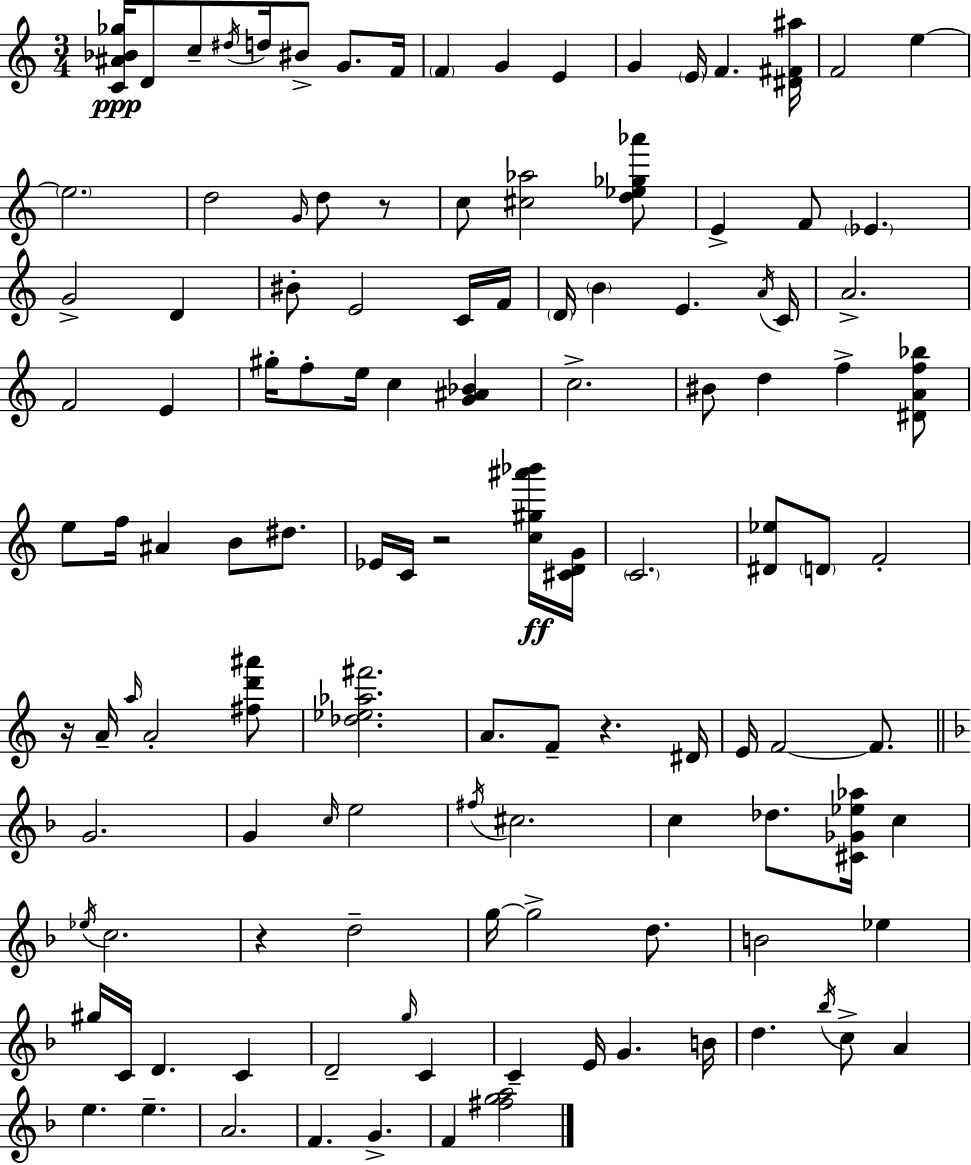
{
  \clef treble
  \numericTimeSignature
  \time 3/4
  \key c \major
  <c' ais' bes' ges''>16\ppp d'8 c''8-- \acciaccatura { dis''16 } d''16 bis'8-> g'8. f'16 | \parenthesize f'4 g'4 e'4 | g'4 \parenthesize e'16 f'4. <dis' fis' ais''>16 | f'2 e''4~ | \break \parenthesize e''2. | d''2 \grace { g'16 } d''8 r8 | c''8 <cis'' aes''>2 <d'' ees'' ges'' aes'''>8 | e'4-> f'8 \parenthesize ees'4. | \break g'2-> d'4 | bis'8-. e'2 c'16 f'16 | \parenthesize d'16 \parenthesize b'4 e'4. \acciaccatura { a'16 } c'16 | a'2.-> | \break f'2 e'4 | gis''16-. f''8-. e''16 c''4 <g' ais' bes'>4 | c''2.-> | bis'8 d''4 f''4-> <dis' a' f'' bes''>8 | \break e''8 f''16 ais'4 b'8 dis''8. | ees'16 c'16 r2 <c'' gis'' ais''' bes'''>16\ff <cis' d' g'>16 | \parenthesize c'2. | <dis' ees''>8 \parenthesize d'8 f'2-. | \break r16 a'16-- \grace { a''16 } a'2-. <fis'' d''' ais'''>8 | <des'' ees'' aes'' fis'''>2. | a'8. f'8-- r4. dis'16 | e'16 f'2~ f'8. | \break \bar "||" \break \key d \minor g'2. | g'4 \grace { c''16 } e''2 | \acciaccatura { fis''16 } cis''2. | c''4 des''8. <cis' ges' ees'' aes''>16 c''4 | \break \acciaccatura { ees''16 } c''2. | r4 d''2-- | g''16~ g''2-> d''8. | b'2 ees''4 | \break gis''16 c'16 d'4. c'4 | d'2-- \grace { g''16 } c'4 | c'4-- e'16 g'4. b'16 | d''4. \acciaccatura { bes''16 } c''8-> a'4 | \break e''4. e''4.-- | a'2. | f'4. g'4.-> | f'4 <fis'' g'' a''>2 | \break \bar "|."
}